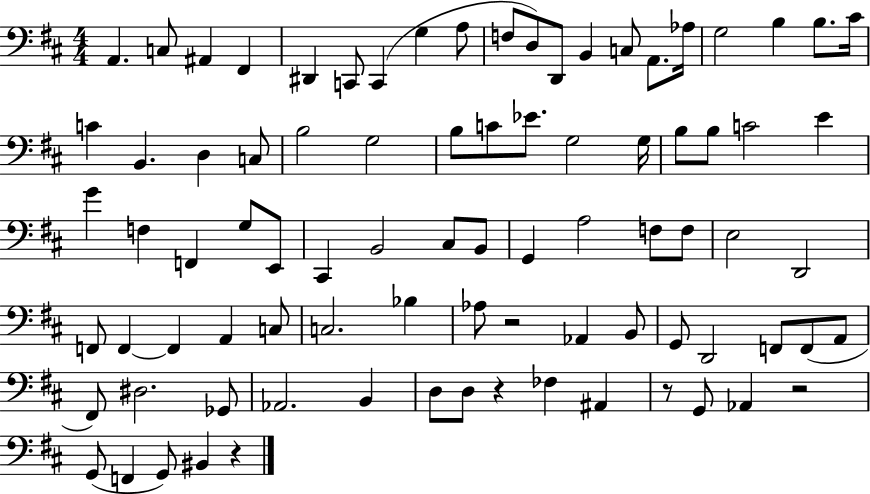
X:1
T:
M:4/4
L:1/8
K:D clef=bass
A,,3 =C, ^A,,2 F,,2 | ^D,,2 =C,, (=C,,2 G,2 A, | =F, D,) D,, B,,2 =C, A,,3/2 _A,/2 | G,4 B,2 B,3/2 C/2 |
=C2 B,,3 D,2 =C, | B,4 G,4 | B, =C _E3/2 G,4 G,/2 | B, B, =C4 E2 |
G2 =F,2 =F,,2 G, E,, | C,,2 B,,4 C, B,, | G,,2 A,4 =F, =F, | E,4 D,,4 |
=F,, =F,,2- =F,,2 A,,2 =C, | =C,6 _B,2 | _A, z4 _A,,2 B,, | G,, D,,4 =F,, (=F,, A,, |
F,,) ^D,6 _G,, | _A,,6 B,,2 | D, D, z2 _F,2 ^A,,2 | z G,, _A,,2 z4 |
(G,, =F,,2 G,,) ^B,,2 z2 |]